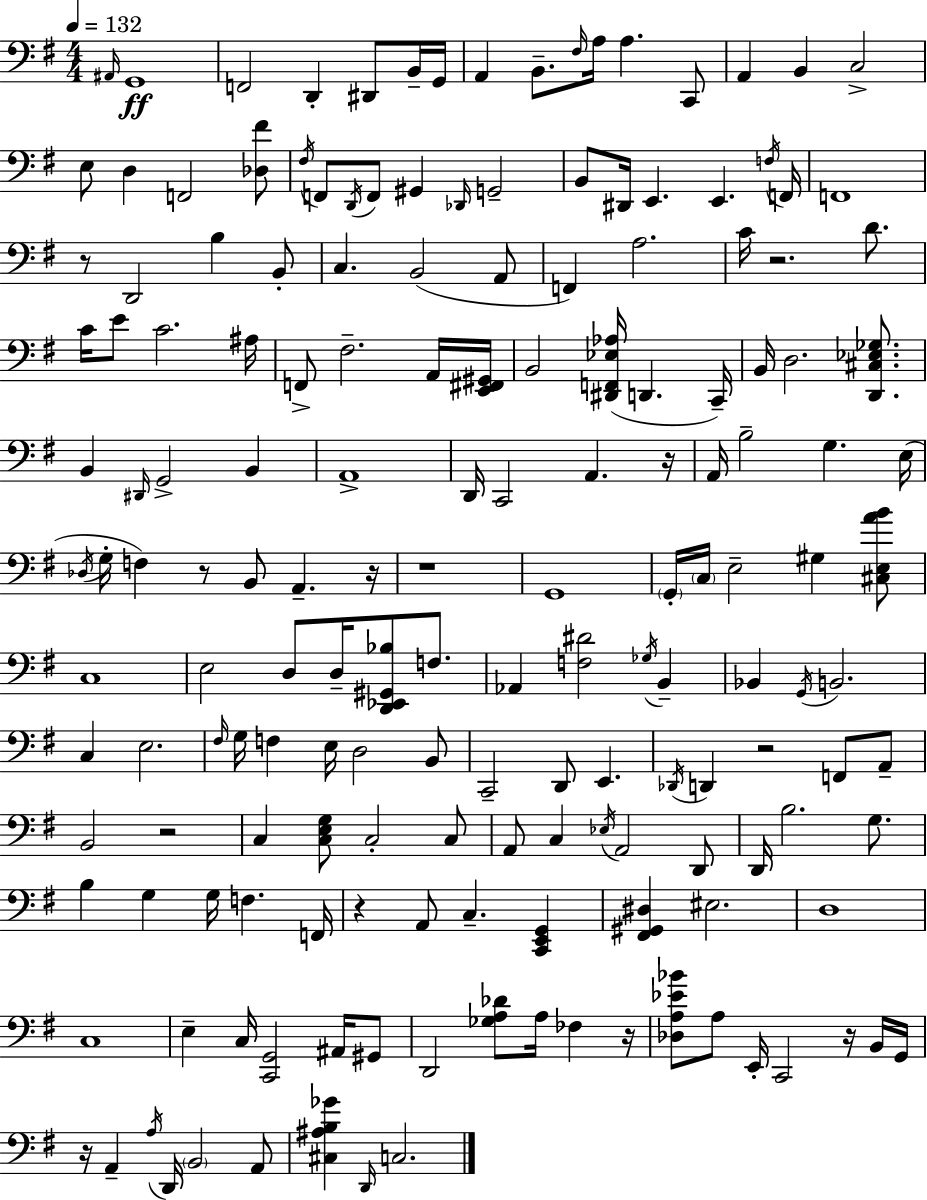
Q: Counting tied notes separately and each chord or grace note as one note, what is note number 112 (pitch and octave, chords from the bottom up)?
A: C3